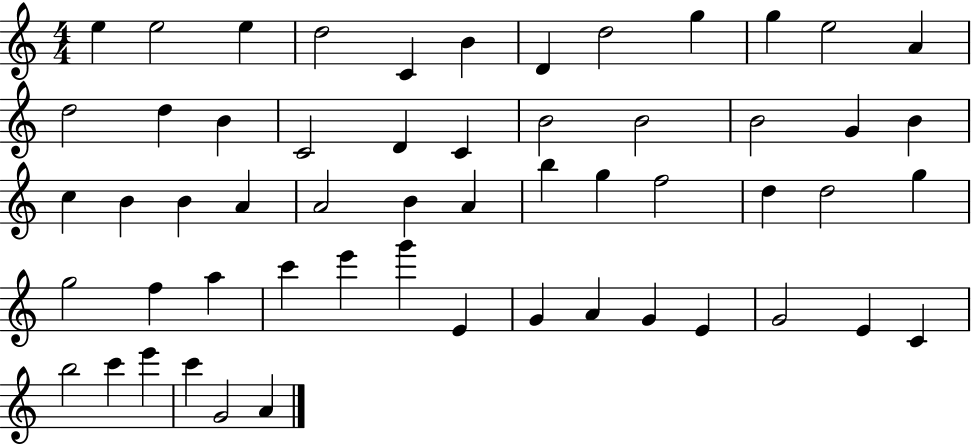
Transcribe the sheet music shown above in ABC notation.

X:1
T:
M:4/4
L:1/8
K:C
e2 e4 e2 | d4 C2 B2 | D2 d4 g2 | g2 e4 A2 |
d4 d2 B2 | C4 D2 C2 | B4 B4 | B4 G2 B2 |
c2 B2 B2 A2 | A4 B2 A2 | b2 g2 f4 | d2 d4 g2 |
g4 f2 a2 | c'2 e'2 g'2 E2 | G2 A2 G2 E2 | G4 E2 C2 |
b4 c'2 e'2 | c'2 G4 A2 |]